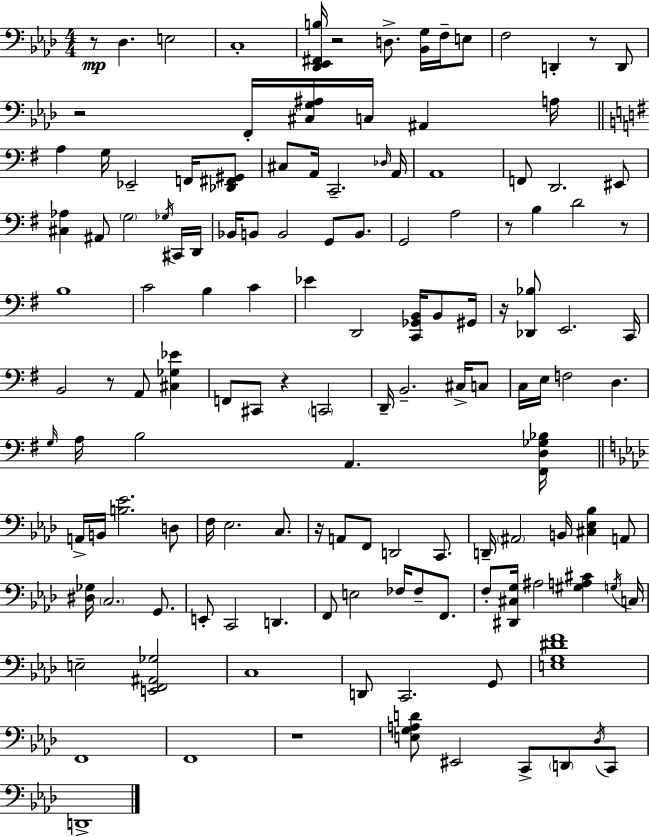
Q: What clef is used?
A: bass